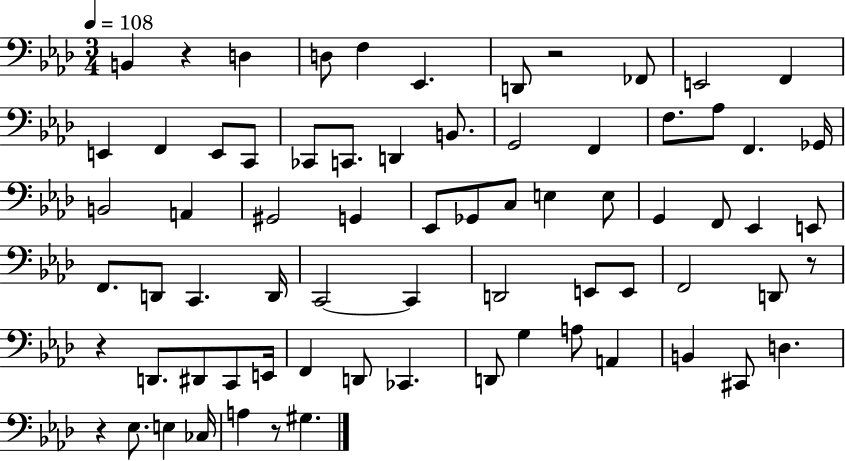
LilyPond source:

{
  \clef bass
  \numericTimeSignature
  \time 3/4
  \key aes \major
  \tempo 4 = 108
  b,4 r4 d4 | d8 f4 ees,4. | d,8 r2 fes,8 | e,2 f,4 | \break e,4 f,4 e,8 c,8 | ces,8 c,8. d,4 b,8. | g,2 f,4 | f8. aes8 f,4. ges,16 | \break b,2 a,4 | gis,2 g,4 | ees,8 ges,8 c8 e4 e8 | g,4 f,8 ees,4 e,8 | \break f,8. d,8 c,4. d,16 | c,2~ c,4 | d,2 e,8 e,8 | f,2 d,8 r8 | \break r4 d,8. dis,8 c,8 e,16 | f,4 d,8 ces,4. | d,8 g4 a8 a,4 | b,4 cis,8 d4. | \break r4 ees8. e4 ces16 | a4 r8 gis4. | \bar "|."
}